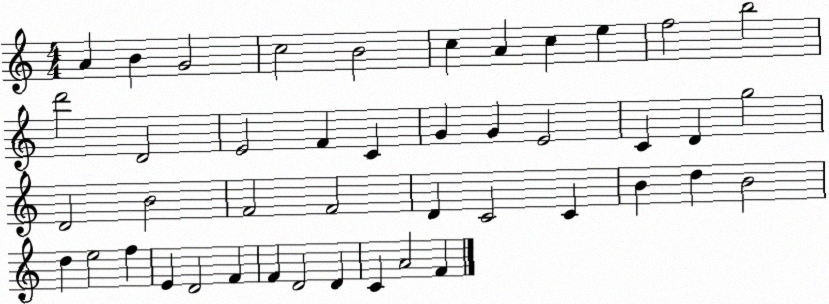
X:1
T:
M:4/4
L:1/8
K:C
A2 B2 G4 | c4 B4 | c2 A2 c2 e2 | f4 b4 |
d'4 D4 | E4 F2 C2 | G2 G2 E4 | C2 D2 g4 |
D4 B4 | F4 F4 | D2 C4 C2 | B2 d2 B4 |
d2 e4 f2 | E2 D4 F2 | F2 D4 D2 | C2 A4 F2 |]